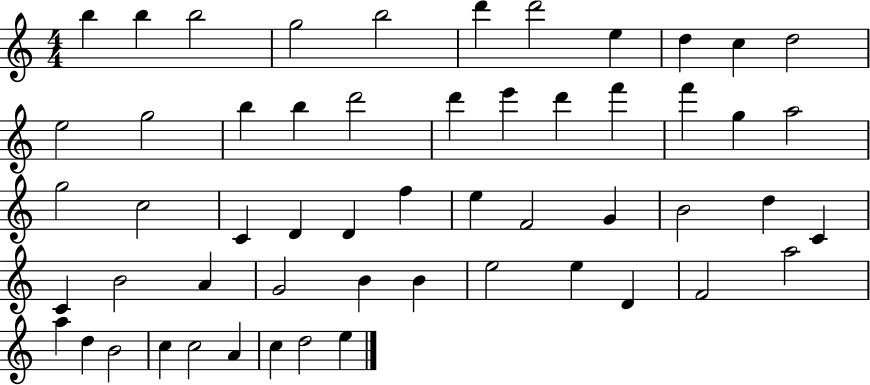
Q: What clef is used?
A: treble